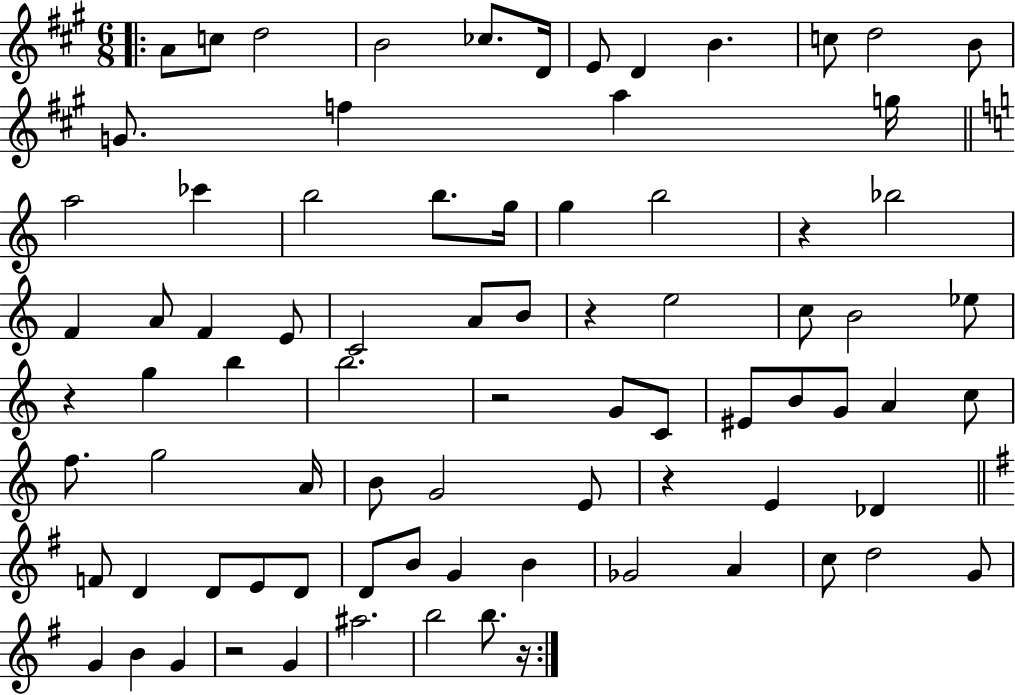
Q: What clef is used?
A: treble